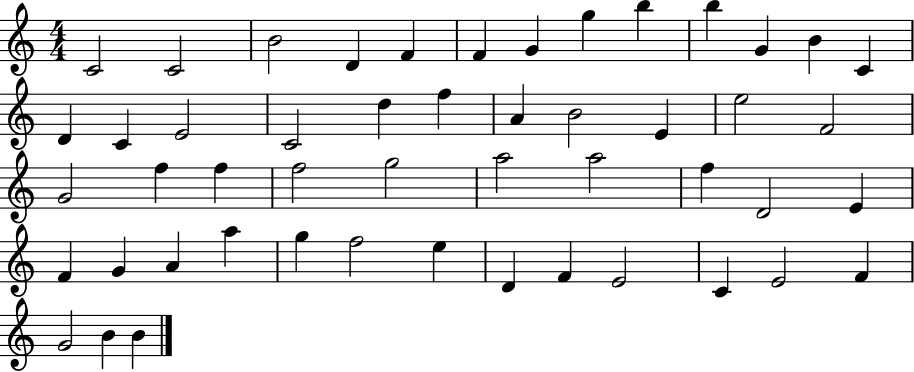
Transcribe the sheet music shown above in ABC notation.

X:1
T:
M:4/4
L:1/8
K:C
C4 C4 | B4 D2 F2 | F2 G2 g2 b2 | b2 G2 B2 C2 |
D2 C2 E4 | C4 d2 f2 | A2 B4 E2 | e4 F4 |
G4 f2 f2 | f4 g4 | a4 a4 | f2 D4 E2 |
F2 G2 A2 a2 | g2 f4 e2 | D2 F2 E4 | C2 E4 F2 |
G4 B2 B2 |]